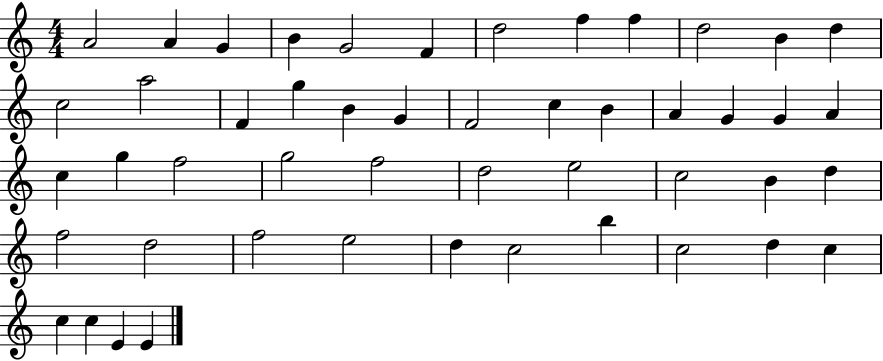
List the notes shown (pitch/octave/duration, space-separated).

A4/h A4/q G4/q B4/q G4/h F4/q D5/h F5/q F5/q D5/h B4/q D5/q C5/h A5/h F4/q G5/q B4/q G4/q F4/h C5/q B4/q A4/q G4/q G4/q A4/q C5/q G5/q F5/h G5/h F5/h D5/h E5/h C5/h B4/q D5/q F5/h D5/h F5/h E5/h D5/q C5/h B5/q C5/h D5/q C5/q C5/q C5/q E4/q E4/q